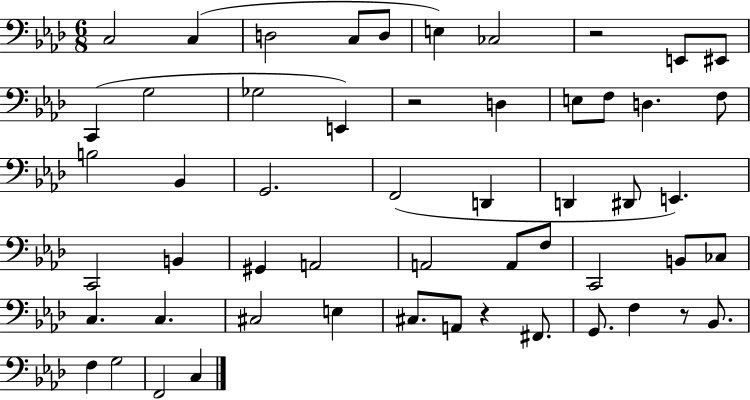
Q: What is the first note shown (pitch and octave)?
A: C3